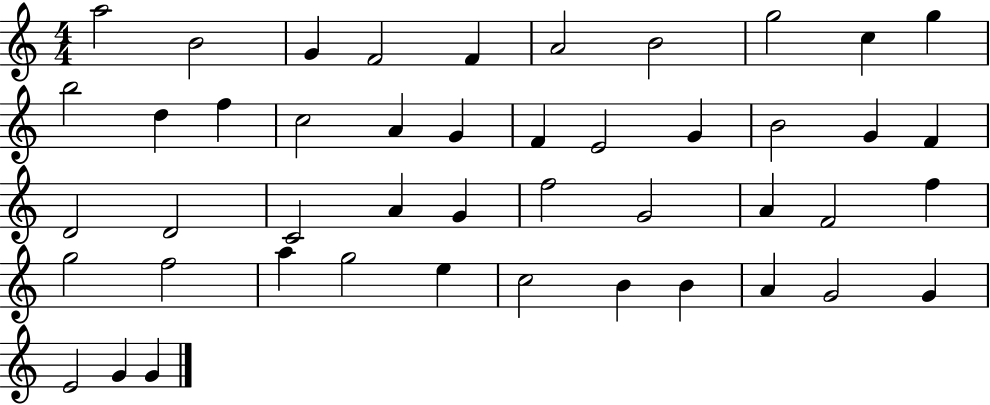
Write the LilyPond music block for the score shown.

{
  \clef treble
  \numericTimeSignature
  \time 4/4
  \key c \major
  a''2 b'2 | g'4 f'2 f'4 | a'2 b'2 | g''2 c''4 g''4 | \break b''2 d''4 f''4 | c''2 a'4 g'4 | f'4 e'2 g'4 | b'2 g'4 f'4 | \break d'2 d'2 | c'2 a'4 g'4 | f''2 g'2 | a'4 f'2 f''4 | \break g''2 f''2 | a''4 g''2 e''4 | c''2 b'4 b'4 | a'4 g'2 g'4 | \break e'2 g'4 g'4 | \bar "|."
}